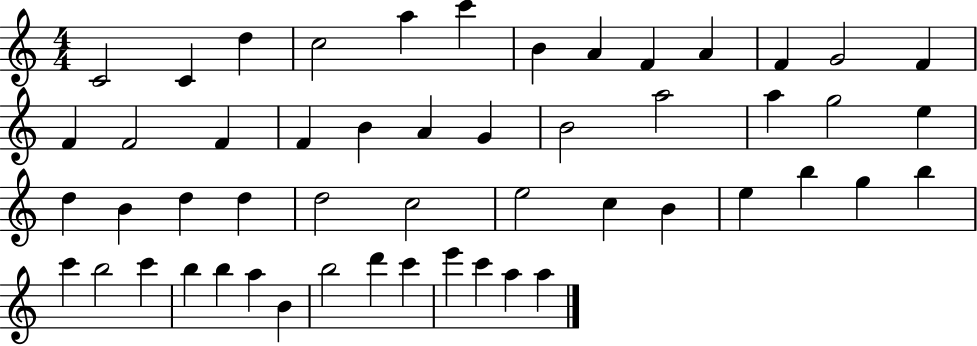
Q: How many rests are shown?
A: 0